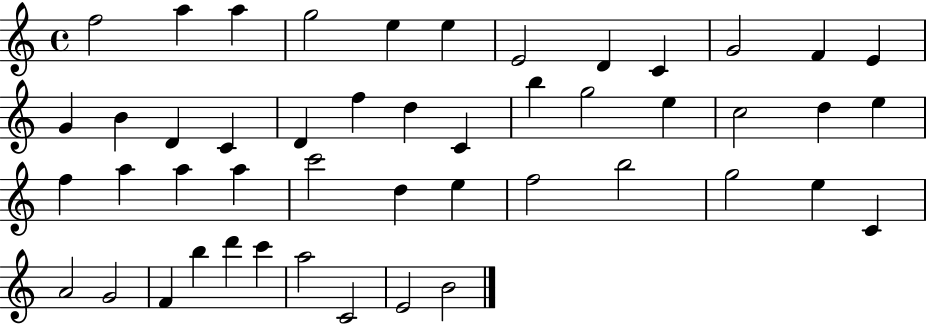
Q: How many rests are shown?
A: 0